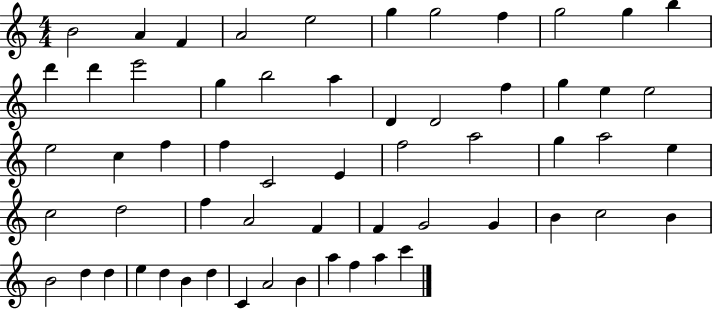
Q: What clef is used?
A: treble